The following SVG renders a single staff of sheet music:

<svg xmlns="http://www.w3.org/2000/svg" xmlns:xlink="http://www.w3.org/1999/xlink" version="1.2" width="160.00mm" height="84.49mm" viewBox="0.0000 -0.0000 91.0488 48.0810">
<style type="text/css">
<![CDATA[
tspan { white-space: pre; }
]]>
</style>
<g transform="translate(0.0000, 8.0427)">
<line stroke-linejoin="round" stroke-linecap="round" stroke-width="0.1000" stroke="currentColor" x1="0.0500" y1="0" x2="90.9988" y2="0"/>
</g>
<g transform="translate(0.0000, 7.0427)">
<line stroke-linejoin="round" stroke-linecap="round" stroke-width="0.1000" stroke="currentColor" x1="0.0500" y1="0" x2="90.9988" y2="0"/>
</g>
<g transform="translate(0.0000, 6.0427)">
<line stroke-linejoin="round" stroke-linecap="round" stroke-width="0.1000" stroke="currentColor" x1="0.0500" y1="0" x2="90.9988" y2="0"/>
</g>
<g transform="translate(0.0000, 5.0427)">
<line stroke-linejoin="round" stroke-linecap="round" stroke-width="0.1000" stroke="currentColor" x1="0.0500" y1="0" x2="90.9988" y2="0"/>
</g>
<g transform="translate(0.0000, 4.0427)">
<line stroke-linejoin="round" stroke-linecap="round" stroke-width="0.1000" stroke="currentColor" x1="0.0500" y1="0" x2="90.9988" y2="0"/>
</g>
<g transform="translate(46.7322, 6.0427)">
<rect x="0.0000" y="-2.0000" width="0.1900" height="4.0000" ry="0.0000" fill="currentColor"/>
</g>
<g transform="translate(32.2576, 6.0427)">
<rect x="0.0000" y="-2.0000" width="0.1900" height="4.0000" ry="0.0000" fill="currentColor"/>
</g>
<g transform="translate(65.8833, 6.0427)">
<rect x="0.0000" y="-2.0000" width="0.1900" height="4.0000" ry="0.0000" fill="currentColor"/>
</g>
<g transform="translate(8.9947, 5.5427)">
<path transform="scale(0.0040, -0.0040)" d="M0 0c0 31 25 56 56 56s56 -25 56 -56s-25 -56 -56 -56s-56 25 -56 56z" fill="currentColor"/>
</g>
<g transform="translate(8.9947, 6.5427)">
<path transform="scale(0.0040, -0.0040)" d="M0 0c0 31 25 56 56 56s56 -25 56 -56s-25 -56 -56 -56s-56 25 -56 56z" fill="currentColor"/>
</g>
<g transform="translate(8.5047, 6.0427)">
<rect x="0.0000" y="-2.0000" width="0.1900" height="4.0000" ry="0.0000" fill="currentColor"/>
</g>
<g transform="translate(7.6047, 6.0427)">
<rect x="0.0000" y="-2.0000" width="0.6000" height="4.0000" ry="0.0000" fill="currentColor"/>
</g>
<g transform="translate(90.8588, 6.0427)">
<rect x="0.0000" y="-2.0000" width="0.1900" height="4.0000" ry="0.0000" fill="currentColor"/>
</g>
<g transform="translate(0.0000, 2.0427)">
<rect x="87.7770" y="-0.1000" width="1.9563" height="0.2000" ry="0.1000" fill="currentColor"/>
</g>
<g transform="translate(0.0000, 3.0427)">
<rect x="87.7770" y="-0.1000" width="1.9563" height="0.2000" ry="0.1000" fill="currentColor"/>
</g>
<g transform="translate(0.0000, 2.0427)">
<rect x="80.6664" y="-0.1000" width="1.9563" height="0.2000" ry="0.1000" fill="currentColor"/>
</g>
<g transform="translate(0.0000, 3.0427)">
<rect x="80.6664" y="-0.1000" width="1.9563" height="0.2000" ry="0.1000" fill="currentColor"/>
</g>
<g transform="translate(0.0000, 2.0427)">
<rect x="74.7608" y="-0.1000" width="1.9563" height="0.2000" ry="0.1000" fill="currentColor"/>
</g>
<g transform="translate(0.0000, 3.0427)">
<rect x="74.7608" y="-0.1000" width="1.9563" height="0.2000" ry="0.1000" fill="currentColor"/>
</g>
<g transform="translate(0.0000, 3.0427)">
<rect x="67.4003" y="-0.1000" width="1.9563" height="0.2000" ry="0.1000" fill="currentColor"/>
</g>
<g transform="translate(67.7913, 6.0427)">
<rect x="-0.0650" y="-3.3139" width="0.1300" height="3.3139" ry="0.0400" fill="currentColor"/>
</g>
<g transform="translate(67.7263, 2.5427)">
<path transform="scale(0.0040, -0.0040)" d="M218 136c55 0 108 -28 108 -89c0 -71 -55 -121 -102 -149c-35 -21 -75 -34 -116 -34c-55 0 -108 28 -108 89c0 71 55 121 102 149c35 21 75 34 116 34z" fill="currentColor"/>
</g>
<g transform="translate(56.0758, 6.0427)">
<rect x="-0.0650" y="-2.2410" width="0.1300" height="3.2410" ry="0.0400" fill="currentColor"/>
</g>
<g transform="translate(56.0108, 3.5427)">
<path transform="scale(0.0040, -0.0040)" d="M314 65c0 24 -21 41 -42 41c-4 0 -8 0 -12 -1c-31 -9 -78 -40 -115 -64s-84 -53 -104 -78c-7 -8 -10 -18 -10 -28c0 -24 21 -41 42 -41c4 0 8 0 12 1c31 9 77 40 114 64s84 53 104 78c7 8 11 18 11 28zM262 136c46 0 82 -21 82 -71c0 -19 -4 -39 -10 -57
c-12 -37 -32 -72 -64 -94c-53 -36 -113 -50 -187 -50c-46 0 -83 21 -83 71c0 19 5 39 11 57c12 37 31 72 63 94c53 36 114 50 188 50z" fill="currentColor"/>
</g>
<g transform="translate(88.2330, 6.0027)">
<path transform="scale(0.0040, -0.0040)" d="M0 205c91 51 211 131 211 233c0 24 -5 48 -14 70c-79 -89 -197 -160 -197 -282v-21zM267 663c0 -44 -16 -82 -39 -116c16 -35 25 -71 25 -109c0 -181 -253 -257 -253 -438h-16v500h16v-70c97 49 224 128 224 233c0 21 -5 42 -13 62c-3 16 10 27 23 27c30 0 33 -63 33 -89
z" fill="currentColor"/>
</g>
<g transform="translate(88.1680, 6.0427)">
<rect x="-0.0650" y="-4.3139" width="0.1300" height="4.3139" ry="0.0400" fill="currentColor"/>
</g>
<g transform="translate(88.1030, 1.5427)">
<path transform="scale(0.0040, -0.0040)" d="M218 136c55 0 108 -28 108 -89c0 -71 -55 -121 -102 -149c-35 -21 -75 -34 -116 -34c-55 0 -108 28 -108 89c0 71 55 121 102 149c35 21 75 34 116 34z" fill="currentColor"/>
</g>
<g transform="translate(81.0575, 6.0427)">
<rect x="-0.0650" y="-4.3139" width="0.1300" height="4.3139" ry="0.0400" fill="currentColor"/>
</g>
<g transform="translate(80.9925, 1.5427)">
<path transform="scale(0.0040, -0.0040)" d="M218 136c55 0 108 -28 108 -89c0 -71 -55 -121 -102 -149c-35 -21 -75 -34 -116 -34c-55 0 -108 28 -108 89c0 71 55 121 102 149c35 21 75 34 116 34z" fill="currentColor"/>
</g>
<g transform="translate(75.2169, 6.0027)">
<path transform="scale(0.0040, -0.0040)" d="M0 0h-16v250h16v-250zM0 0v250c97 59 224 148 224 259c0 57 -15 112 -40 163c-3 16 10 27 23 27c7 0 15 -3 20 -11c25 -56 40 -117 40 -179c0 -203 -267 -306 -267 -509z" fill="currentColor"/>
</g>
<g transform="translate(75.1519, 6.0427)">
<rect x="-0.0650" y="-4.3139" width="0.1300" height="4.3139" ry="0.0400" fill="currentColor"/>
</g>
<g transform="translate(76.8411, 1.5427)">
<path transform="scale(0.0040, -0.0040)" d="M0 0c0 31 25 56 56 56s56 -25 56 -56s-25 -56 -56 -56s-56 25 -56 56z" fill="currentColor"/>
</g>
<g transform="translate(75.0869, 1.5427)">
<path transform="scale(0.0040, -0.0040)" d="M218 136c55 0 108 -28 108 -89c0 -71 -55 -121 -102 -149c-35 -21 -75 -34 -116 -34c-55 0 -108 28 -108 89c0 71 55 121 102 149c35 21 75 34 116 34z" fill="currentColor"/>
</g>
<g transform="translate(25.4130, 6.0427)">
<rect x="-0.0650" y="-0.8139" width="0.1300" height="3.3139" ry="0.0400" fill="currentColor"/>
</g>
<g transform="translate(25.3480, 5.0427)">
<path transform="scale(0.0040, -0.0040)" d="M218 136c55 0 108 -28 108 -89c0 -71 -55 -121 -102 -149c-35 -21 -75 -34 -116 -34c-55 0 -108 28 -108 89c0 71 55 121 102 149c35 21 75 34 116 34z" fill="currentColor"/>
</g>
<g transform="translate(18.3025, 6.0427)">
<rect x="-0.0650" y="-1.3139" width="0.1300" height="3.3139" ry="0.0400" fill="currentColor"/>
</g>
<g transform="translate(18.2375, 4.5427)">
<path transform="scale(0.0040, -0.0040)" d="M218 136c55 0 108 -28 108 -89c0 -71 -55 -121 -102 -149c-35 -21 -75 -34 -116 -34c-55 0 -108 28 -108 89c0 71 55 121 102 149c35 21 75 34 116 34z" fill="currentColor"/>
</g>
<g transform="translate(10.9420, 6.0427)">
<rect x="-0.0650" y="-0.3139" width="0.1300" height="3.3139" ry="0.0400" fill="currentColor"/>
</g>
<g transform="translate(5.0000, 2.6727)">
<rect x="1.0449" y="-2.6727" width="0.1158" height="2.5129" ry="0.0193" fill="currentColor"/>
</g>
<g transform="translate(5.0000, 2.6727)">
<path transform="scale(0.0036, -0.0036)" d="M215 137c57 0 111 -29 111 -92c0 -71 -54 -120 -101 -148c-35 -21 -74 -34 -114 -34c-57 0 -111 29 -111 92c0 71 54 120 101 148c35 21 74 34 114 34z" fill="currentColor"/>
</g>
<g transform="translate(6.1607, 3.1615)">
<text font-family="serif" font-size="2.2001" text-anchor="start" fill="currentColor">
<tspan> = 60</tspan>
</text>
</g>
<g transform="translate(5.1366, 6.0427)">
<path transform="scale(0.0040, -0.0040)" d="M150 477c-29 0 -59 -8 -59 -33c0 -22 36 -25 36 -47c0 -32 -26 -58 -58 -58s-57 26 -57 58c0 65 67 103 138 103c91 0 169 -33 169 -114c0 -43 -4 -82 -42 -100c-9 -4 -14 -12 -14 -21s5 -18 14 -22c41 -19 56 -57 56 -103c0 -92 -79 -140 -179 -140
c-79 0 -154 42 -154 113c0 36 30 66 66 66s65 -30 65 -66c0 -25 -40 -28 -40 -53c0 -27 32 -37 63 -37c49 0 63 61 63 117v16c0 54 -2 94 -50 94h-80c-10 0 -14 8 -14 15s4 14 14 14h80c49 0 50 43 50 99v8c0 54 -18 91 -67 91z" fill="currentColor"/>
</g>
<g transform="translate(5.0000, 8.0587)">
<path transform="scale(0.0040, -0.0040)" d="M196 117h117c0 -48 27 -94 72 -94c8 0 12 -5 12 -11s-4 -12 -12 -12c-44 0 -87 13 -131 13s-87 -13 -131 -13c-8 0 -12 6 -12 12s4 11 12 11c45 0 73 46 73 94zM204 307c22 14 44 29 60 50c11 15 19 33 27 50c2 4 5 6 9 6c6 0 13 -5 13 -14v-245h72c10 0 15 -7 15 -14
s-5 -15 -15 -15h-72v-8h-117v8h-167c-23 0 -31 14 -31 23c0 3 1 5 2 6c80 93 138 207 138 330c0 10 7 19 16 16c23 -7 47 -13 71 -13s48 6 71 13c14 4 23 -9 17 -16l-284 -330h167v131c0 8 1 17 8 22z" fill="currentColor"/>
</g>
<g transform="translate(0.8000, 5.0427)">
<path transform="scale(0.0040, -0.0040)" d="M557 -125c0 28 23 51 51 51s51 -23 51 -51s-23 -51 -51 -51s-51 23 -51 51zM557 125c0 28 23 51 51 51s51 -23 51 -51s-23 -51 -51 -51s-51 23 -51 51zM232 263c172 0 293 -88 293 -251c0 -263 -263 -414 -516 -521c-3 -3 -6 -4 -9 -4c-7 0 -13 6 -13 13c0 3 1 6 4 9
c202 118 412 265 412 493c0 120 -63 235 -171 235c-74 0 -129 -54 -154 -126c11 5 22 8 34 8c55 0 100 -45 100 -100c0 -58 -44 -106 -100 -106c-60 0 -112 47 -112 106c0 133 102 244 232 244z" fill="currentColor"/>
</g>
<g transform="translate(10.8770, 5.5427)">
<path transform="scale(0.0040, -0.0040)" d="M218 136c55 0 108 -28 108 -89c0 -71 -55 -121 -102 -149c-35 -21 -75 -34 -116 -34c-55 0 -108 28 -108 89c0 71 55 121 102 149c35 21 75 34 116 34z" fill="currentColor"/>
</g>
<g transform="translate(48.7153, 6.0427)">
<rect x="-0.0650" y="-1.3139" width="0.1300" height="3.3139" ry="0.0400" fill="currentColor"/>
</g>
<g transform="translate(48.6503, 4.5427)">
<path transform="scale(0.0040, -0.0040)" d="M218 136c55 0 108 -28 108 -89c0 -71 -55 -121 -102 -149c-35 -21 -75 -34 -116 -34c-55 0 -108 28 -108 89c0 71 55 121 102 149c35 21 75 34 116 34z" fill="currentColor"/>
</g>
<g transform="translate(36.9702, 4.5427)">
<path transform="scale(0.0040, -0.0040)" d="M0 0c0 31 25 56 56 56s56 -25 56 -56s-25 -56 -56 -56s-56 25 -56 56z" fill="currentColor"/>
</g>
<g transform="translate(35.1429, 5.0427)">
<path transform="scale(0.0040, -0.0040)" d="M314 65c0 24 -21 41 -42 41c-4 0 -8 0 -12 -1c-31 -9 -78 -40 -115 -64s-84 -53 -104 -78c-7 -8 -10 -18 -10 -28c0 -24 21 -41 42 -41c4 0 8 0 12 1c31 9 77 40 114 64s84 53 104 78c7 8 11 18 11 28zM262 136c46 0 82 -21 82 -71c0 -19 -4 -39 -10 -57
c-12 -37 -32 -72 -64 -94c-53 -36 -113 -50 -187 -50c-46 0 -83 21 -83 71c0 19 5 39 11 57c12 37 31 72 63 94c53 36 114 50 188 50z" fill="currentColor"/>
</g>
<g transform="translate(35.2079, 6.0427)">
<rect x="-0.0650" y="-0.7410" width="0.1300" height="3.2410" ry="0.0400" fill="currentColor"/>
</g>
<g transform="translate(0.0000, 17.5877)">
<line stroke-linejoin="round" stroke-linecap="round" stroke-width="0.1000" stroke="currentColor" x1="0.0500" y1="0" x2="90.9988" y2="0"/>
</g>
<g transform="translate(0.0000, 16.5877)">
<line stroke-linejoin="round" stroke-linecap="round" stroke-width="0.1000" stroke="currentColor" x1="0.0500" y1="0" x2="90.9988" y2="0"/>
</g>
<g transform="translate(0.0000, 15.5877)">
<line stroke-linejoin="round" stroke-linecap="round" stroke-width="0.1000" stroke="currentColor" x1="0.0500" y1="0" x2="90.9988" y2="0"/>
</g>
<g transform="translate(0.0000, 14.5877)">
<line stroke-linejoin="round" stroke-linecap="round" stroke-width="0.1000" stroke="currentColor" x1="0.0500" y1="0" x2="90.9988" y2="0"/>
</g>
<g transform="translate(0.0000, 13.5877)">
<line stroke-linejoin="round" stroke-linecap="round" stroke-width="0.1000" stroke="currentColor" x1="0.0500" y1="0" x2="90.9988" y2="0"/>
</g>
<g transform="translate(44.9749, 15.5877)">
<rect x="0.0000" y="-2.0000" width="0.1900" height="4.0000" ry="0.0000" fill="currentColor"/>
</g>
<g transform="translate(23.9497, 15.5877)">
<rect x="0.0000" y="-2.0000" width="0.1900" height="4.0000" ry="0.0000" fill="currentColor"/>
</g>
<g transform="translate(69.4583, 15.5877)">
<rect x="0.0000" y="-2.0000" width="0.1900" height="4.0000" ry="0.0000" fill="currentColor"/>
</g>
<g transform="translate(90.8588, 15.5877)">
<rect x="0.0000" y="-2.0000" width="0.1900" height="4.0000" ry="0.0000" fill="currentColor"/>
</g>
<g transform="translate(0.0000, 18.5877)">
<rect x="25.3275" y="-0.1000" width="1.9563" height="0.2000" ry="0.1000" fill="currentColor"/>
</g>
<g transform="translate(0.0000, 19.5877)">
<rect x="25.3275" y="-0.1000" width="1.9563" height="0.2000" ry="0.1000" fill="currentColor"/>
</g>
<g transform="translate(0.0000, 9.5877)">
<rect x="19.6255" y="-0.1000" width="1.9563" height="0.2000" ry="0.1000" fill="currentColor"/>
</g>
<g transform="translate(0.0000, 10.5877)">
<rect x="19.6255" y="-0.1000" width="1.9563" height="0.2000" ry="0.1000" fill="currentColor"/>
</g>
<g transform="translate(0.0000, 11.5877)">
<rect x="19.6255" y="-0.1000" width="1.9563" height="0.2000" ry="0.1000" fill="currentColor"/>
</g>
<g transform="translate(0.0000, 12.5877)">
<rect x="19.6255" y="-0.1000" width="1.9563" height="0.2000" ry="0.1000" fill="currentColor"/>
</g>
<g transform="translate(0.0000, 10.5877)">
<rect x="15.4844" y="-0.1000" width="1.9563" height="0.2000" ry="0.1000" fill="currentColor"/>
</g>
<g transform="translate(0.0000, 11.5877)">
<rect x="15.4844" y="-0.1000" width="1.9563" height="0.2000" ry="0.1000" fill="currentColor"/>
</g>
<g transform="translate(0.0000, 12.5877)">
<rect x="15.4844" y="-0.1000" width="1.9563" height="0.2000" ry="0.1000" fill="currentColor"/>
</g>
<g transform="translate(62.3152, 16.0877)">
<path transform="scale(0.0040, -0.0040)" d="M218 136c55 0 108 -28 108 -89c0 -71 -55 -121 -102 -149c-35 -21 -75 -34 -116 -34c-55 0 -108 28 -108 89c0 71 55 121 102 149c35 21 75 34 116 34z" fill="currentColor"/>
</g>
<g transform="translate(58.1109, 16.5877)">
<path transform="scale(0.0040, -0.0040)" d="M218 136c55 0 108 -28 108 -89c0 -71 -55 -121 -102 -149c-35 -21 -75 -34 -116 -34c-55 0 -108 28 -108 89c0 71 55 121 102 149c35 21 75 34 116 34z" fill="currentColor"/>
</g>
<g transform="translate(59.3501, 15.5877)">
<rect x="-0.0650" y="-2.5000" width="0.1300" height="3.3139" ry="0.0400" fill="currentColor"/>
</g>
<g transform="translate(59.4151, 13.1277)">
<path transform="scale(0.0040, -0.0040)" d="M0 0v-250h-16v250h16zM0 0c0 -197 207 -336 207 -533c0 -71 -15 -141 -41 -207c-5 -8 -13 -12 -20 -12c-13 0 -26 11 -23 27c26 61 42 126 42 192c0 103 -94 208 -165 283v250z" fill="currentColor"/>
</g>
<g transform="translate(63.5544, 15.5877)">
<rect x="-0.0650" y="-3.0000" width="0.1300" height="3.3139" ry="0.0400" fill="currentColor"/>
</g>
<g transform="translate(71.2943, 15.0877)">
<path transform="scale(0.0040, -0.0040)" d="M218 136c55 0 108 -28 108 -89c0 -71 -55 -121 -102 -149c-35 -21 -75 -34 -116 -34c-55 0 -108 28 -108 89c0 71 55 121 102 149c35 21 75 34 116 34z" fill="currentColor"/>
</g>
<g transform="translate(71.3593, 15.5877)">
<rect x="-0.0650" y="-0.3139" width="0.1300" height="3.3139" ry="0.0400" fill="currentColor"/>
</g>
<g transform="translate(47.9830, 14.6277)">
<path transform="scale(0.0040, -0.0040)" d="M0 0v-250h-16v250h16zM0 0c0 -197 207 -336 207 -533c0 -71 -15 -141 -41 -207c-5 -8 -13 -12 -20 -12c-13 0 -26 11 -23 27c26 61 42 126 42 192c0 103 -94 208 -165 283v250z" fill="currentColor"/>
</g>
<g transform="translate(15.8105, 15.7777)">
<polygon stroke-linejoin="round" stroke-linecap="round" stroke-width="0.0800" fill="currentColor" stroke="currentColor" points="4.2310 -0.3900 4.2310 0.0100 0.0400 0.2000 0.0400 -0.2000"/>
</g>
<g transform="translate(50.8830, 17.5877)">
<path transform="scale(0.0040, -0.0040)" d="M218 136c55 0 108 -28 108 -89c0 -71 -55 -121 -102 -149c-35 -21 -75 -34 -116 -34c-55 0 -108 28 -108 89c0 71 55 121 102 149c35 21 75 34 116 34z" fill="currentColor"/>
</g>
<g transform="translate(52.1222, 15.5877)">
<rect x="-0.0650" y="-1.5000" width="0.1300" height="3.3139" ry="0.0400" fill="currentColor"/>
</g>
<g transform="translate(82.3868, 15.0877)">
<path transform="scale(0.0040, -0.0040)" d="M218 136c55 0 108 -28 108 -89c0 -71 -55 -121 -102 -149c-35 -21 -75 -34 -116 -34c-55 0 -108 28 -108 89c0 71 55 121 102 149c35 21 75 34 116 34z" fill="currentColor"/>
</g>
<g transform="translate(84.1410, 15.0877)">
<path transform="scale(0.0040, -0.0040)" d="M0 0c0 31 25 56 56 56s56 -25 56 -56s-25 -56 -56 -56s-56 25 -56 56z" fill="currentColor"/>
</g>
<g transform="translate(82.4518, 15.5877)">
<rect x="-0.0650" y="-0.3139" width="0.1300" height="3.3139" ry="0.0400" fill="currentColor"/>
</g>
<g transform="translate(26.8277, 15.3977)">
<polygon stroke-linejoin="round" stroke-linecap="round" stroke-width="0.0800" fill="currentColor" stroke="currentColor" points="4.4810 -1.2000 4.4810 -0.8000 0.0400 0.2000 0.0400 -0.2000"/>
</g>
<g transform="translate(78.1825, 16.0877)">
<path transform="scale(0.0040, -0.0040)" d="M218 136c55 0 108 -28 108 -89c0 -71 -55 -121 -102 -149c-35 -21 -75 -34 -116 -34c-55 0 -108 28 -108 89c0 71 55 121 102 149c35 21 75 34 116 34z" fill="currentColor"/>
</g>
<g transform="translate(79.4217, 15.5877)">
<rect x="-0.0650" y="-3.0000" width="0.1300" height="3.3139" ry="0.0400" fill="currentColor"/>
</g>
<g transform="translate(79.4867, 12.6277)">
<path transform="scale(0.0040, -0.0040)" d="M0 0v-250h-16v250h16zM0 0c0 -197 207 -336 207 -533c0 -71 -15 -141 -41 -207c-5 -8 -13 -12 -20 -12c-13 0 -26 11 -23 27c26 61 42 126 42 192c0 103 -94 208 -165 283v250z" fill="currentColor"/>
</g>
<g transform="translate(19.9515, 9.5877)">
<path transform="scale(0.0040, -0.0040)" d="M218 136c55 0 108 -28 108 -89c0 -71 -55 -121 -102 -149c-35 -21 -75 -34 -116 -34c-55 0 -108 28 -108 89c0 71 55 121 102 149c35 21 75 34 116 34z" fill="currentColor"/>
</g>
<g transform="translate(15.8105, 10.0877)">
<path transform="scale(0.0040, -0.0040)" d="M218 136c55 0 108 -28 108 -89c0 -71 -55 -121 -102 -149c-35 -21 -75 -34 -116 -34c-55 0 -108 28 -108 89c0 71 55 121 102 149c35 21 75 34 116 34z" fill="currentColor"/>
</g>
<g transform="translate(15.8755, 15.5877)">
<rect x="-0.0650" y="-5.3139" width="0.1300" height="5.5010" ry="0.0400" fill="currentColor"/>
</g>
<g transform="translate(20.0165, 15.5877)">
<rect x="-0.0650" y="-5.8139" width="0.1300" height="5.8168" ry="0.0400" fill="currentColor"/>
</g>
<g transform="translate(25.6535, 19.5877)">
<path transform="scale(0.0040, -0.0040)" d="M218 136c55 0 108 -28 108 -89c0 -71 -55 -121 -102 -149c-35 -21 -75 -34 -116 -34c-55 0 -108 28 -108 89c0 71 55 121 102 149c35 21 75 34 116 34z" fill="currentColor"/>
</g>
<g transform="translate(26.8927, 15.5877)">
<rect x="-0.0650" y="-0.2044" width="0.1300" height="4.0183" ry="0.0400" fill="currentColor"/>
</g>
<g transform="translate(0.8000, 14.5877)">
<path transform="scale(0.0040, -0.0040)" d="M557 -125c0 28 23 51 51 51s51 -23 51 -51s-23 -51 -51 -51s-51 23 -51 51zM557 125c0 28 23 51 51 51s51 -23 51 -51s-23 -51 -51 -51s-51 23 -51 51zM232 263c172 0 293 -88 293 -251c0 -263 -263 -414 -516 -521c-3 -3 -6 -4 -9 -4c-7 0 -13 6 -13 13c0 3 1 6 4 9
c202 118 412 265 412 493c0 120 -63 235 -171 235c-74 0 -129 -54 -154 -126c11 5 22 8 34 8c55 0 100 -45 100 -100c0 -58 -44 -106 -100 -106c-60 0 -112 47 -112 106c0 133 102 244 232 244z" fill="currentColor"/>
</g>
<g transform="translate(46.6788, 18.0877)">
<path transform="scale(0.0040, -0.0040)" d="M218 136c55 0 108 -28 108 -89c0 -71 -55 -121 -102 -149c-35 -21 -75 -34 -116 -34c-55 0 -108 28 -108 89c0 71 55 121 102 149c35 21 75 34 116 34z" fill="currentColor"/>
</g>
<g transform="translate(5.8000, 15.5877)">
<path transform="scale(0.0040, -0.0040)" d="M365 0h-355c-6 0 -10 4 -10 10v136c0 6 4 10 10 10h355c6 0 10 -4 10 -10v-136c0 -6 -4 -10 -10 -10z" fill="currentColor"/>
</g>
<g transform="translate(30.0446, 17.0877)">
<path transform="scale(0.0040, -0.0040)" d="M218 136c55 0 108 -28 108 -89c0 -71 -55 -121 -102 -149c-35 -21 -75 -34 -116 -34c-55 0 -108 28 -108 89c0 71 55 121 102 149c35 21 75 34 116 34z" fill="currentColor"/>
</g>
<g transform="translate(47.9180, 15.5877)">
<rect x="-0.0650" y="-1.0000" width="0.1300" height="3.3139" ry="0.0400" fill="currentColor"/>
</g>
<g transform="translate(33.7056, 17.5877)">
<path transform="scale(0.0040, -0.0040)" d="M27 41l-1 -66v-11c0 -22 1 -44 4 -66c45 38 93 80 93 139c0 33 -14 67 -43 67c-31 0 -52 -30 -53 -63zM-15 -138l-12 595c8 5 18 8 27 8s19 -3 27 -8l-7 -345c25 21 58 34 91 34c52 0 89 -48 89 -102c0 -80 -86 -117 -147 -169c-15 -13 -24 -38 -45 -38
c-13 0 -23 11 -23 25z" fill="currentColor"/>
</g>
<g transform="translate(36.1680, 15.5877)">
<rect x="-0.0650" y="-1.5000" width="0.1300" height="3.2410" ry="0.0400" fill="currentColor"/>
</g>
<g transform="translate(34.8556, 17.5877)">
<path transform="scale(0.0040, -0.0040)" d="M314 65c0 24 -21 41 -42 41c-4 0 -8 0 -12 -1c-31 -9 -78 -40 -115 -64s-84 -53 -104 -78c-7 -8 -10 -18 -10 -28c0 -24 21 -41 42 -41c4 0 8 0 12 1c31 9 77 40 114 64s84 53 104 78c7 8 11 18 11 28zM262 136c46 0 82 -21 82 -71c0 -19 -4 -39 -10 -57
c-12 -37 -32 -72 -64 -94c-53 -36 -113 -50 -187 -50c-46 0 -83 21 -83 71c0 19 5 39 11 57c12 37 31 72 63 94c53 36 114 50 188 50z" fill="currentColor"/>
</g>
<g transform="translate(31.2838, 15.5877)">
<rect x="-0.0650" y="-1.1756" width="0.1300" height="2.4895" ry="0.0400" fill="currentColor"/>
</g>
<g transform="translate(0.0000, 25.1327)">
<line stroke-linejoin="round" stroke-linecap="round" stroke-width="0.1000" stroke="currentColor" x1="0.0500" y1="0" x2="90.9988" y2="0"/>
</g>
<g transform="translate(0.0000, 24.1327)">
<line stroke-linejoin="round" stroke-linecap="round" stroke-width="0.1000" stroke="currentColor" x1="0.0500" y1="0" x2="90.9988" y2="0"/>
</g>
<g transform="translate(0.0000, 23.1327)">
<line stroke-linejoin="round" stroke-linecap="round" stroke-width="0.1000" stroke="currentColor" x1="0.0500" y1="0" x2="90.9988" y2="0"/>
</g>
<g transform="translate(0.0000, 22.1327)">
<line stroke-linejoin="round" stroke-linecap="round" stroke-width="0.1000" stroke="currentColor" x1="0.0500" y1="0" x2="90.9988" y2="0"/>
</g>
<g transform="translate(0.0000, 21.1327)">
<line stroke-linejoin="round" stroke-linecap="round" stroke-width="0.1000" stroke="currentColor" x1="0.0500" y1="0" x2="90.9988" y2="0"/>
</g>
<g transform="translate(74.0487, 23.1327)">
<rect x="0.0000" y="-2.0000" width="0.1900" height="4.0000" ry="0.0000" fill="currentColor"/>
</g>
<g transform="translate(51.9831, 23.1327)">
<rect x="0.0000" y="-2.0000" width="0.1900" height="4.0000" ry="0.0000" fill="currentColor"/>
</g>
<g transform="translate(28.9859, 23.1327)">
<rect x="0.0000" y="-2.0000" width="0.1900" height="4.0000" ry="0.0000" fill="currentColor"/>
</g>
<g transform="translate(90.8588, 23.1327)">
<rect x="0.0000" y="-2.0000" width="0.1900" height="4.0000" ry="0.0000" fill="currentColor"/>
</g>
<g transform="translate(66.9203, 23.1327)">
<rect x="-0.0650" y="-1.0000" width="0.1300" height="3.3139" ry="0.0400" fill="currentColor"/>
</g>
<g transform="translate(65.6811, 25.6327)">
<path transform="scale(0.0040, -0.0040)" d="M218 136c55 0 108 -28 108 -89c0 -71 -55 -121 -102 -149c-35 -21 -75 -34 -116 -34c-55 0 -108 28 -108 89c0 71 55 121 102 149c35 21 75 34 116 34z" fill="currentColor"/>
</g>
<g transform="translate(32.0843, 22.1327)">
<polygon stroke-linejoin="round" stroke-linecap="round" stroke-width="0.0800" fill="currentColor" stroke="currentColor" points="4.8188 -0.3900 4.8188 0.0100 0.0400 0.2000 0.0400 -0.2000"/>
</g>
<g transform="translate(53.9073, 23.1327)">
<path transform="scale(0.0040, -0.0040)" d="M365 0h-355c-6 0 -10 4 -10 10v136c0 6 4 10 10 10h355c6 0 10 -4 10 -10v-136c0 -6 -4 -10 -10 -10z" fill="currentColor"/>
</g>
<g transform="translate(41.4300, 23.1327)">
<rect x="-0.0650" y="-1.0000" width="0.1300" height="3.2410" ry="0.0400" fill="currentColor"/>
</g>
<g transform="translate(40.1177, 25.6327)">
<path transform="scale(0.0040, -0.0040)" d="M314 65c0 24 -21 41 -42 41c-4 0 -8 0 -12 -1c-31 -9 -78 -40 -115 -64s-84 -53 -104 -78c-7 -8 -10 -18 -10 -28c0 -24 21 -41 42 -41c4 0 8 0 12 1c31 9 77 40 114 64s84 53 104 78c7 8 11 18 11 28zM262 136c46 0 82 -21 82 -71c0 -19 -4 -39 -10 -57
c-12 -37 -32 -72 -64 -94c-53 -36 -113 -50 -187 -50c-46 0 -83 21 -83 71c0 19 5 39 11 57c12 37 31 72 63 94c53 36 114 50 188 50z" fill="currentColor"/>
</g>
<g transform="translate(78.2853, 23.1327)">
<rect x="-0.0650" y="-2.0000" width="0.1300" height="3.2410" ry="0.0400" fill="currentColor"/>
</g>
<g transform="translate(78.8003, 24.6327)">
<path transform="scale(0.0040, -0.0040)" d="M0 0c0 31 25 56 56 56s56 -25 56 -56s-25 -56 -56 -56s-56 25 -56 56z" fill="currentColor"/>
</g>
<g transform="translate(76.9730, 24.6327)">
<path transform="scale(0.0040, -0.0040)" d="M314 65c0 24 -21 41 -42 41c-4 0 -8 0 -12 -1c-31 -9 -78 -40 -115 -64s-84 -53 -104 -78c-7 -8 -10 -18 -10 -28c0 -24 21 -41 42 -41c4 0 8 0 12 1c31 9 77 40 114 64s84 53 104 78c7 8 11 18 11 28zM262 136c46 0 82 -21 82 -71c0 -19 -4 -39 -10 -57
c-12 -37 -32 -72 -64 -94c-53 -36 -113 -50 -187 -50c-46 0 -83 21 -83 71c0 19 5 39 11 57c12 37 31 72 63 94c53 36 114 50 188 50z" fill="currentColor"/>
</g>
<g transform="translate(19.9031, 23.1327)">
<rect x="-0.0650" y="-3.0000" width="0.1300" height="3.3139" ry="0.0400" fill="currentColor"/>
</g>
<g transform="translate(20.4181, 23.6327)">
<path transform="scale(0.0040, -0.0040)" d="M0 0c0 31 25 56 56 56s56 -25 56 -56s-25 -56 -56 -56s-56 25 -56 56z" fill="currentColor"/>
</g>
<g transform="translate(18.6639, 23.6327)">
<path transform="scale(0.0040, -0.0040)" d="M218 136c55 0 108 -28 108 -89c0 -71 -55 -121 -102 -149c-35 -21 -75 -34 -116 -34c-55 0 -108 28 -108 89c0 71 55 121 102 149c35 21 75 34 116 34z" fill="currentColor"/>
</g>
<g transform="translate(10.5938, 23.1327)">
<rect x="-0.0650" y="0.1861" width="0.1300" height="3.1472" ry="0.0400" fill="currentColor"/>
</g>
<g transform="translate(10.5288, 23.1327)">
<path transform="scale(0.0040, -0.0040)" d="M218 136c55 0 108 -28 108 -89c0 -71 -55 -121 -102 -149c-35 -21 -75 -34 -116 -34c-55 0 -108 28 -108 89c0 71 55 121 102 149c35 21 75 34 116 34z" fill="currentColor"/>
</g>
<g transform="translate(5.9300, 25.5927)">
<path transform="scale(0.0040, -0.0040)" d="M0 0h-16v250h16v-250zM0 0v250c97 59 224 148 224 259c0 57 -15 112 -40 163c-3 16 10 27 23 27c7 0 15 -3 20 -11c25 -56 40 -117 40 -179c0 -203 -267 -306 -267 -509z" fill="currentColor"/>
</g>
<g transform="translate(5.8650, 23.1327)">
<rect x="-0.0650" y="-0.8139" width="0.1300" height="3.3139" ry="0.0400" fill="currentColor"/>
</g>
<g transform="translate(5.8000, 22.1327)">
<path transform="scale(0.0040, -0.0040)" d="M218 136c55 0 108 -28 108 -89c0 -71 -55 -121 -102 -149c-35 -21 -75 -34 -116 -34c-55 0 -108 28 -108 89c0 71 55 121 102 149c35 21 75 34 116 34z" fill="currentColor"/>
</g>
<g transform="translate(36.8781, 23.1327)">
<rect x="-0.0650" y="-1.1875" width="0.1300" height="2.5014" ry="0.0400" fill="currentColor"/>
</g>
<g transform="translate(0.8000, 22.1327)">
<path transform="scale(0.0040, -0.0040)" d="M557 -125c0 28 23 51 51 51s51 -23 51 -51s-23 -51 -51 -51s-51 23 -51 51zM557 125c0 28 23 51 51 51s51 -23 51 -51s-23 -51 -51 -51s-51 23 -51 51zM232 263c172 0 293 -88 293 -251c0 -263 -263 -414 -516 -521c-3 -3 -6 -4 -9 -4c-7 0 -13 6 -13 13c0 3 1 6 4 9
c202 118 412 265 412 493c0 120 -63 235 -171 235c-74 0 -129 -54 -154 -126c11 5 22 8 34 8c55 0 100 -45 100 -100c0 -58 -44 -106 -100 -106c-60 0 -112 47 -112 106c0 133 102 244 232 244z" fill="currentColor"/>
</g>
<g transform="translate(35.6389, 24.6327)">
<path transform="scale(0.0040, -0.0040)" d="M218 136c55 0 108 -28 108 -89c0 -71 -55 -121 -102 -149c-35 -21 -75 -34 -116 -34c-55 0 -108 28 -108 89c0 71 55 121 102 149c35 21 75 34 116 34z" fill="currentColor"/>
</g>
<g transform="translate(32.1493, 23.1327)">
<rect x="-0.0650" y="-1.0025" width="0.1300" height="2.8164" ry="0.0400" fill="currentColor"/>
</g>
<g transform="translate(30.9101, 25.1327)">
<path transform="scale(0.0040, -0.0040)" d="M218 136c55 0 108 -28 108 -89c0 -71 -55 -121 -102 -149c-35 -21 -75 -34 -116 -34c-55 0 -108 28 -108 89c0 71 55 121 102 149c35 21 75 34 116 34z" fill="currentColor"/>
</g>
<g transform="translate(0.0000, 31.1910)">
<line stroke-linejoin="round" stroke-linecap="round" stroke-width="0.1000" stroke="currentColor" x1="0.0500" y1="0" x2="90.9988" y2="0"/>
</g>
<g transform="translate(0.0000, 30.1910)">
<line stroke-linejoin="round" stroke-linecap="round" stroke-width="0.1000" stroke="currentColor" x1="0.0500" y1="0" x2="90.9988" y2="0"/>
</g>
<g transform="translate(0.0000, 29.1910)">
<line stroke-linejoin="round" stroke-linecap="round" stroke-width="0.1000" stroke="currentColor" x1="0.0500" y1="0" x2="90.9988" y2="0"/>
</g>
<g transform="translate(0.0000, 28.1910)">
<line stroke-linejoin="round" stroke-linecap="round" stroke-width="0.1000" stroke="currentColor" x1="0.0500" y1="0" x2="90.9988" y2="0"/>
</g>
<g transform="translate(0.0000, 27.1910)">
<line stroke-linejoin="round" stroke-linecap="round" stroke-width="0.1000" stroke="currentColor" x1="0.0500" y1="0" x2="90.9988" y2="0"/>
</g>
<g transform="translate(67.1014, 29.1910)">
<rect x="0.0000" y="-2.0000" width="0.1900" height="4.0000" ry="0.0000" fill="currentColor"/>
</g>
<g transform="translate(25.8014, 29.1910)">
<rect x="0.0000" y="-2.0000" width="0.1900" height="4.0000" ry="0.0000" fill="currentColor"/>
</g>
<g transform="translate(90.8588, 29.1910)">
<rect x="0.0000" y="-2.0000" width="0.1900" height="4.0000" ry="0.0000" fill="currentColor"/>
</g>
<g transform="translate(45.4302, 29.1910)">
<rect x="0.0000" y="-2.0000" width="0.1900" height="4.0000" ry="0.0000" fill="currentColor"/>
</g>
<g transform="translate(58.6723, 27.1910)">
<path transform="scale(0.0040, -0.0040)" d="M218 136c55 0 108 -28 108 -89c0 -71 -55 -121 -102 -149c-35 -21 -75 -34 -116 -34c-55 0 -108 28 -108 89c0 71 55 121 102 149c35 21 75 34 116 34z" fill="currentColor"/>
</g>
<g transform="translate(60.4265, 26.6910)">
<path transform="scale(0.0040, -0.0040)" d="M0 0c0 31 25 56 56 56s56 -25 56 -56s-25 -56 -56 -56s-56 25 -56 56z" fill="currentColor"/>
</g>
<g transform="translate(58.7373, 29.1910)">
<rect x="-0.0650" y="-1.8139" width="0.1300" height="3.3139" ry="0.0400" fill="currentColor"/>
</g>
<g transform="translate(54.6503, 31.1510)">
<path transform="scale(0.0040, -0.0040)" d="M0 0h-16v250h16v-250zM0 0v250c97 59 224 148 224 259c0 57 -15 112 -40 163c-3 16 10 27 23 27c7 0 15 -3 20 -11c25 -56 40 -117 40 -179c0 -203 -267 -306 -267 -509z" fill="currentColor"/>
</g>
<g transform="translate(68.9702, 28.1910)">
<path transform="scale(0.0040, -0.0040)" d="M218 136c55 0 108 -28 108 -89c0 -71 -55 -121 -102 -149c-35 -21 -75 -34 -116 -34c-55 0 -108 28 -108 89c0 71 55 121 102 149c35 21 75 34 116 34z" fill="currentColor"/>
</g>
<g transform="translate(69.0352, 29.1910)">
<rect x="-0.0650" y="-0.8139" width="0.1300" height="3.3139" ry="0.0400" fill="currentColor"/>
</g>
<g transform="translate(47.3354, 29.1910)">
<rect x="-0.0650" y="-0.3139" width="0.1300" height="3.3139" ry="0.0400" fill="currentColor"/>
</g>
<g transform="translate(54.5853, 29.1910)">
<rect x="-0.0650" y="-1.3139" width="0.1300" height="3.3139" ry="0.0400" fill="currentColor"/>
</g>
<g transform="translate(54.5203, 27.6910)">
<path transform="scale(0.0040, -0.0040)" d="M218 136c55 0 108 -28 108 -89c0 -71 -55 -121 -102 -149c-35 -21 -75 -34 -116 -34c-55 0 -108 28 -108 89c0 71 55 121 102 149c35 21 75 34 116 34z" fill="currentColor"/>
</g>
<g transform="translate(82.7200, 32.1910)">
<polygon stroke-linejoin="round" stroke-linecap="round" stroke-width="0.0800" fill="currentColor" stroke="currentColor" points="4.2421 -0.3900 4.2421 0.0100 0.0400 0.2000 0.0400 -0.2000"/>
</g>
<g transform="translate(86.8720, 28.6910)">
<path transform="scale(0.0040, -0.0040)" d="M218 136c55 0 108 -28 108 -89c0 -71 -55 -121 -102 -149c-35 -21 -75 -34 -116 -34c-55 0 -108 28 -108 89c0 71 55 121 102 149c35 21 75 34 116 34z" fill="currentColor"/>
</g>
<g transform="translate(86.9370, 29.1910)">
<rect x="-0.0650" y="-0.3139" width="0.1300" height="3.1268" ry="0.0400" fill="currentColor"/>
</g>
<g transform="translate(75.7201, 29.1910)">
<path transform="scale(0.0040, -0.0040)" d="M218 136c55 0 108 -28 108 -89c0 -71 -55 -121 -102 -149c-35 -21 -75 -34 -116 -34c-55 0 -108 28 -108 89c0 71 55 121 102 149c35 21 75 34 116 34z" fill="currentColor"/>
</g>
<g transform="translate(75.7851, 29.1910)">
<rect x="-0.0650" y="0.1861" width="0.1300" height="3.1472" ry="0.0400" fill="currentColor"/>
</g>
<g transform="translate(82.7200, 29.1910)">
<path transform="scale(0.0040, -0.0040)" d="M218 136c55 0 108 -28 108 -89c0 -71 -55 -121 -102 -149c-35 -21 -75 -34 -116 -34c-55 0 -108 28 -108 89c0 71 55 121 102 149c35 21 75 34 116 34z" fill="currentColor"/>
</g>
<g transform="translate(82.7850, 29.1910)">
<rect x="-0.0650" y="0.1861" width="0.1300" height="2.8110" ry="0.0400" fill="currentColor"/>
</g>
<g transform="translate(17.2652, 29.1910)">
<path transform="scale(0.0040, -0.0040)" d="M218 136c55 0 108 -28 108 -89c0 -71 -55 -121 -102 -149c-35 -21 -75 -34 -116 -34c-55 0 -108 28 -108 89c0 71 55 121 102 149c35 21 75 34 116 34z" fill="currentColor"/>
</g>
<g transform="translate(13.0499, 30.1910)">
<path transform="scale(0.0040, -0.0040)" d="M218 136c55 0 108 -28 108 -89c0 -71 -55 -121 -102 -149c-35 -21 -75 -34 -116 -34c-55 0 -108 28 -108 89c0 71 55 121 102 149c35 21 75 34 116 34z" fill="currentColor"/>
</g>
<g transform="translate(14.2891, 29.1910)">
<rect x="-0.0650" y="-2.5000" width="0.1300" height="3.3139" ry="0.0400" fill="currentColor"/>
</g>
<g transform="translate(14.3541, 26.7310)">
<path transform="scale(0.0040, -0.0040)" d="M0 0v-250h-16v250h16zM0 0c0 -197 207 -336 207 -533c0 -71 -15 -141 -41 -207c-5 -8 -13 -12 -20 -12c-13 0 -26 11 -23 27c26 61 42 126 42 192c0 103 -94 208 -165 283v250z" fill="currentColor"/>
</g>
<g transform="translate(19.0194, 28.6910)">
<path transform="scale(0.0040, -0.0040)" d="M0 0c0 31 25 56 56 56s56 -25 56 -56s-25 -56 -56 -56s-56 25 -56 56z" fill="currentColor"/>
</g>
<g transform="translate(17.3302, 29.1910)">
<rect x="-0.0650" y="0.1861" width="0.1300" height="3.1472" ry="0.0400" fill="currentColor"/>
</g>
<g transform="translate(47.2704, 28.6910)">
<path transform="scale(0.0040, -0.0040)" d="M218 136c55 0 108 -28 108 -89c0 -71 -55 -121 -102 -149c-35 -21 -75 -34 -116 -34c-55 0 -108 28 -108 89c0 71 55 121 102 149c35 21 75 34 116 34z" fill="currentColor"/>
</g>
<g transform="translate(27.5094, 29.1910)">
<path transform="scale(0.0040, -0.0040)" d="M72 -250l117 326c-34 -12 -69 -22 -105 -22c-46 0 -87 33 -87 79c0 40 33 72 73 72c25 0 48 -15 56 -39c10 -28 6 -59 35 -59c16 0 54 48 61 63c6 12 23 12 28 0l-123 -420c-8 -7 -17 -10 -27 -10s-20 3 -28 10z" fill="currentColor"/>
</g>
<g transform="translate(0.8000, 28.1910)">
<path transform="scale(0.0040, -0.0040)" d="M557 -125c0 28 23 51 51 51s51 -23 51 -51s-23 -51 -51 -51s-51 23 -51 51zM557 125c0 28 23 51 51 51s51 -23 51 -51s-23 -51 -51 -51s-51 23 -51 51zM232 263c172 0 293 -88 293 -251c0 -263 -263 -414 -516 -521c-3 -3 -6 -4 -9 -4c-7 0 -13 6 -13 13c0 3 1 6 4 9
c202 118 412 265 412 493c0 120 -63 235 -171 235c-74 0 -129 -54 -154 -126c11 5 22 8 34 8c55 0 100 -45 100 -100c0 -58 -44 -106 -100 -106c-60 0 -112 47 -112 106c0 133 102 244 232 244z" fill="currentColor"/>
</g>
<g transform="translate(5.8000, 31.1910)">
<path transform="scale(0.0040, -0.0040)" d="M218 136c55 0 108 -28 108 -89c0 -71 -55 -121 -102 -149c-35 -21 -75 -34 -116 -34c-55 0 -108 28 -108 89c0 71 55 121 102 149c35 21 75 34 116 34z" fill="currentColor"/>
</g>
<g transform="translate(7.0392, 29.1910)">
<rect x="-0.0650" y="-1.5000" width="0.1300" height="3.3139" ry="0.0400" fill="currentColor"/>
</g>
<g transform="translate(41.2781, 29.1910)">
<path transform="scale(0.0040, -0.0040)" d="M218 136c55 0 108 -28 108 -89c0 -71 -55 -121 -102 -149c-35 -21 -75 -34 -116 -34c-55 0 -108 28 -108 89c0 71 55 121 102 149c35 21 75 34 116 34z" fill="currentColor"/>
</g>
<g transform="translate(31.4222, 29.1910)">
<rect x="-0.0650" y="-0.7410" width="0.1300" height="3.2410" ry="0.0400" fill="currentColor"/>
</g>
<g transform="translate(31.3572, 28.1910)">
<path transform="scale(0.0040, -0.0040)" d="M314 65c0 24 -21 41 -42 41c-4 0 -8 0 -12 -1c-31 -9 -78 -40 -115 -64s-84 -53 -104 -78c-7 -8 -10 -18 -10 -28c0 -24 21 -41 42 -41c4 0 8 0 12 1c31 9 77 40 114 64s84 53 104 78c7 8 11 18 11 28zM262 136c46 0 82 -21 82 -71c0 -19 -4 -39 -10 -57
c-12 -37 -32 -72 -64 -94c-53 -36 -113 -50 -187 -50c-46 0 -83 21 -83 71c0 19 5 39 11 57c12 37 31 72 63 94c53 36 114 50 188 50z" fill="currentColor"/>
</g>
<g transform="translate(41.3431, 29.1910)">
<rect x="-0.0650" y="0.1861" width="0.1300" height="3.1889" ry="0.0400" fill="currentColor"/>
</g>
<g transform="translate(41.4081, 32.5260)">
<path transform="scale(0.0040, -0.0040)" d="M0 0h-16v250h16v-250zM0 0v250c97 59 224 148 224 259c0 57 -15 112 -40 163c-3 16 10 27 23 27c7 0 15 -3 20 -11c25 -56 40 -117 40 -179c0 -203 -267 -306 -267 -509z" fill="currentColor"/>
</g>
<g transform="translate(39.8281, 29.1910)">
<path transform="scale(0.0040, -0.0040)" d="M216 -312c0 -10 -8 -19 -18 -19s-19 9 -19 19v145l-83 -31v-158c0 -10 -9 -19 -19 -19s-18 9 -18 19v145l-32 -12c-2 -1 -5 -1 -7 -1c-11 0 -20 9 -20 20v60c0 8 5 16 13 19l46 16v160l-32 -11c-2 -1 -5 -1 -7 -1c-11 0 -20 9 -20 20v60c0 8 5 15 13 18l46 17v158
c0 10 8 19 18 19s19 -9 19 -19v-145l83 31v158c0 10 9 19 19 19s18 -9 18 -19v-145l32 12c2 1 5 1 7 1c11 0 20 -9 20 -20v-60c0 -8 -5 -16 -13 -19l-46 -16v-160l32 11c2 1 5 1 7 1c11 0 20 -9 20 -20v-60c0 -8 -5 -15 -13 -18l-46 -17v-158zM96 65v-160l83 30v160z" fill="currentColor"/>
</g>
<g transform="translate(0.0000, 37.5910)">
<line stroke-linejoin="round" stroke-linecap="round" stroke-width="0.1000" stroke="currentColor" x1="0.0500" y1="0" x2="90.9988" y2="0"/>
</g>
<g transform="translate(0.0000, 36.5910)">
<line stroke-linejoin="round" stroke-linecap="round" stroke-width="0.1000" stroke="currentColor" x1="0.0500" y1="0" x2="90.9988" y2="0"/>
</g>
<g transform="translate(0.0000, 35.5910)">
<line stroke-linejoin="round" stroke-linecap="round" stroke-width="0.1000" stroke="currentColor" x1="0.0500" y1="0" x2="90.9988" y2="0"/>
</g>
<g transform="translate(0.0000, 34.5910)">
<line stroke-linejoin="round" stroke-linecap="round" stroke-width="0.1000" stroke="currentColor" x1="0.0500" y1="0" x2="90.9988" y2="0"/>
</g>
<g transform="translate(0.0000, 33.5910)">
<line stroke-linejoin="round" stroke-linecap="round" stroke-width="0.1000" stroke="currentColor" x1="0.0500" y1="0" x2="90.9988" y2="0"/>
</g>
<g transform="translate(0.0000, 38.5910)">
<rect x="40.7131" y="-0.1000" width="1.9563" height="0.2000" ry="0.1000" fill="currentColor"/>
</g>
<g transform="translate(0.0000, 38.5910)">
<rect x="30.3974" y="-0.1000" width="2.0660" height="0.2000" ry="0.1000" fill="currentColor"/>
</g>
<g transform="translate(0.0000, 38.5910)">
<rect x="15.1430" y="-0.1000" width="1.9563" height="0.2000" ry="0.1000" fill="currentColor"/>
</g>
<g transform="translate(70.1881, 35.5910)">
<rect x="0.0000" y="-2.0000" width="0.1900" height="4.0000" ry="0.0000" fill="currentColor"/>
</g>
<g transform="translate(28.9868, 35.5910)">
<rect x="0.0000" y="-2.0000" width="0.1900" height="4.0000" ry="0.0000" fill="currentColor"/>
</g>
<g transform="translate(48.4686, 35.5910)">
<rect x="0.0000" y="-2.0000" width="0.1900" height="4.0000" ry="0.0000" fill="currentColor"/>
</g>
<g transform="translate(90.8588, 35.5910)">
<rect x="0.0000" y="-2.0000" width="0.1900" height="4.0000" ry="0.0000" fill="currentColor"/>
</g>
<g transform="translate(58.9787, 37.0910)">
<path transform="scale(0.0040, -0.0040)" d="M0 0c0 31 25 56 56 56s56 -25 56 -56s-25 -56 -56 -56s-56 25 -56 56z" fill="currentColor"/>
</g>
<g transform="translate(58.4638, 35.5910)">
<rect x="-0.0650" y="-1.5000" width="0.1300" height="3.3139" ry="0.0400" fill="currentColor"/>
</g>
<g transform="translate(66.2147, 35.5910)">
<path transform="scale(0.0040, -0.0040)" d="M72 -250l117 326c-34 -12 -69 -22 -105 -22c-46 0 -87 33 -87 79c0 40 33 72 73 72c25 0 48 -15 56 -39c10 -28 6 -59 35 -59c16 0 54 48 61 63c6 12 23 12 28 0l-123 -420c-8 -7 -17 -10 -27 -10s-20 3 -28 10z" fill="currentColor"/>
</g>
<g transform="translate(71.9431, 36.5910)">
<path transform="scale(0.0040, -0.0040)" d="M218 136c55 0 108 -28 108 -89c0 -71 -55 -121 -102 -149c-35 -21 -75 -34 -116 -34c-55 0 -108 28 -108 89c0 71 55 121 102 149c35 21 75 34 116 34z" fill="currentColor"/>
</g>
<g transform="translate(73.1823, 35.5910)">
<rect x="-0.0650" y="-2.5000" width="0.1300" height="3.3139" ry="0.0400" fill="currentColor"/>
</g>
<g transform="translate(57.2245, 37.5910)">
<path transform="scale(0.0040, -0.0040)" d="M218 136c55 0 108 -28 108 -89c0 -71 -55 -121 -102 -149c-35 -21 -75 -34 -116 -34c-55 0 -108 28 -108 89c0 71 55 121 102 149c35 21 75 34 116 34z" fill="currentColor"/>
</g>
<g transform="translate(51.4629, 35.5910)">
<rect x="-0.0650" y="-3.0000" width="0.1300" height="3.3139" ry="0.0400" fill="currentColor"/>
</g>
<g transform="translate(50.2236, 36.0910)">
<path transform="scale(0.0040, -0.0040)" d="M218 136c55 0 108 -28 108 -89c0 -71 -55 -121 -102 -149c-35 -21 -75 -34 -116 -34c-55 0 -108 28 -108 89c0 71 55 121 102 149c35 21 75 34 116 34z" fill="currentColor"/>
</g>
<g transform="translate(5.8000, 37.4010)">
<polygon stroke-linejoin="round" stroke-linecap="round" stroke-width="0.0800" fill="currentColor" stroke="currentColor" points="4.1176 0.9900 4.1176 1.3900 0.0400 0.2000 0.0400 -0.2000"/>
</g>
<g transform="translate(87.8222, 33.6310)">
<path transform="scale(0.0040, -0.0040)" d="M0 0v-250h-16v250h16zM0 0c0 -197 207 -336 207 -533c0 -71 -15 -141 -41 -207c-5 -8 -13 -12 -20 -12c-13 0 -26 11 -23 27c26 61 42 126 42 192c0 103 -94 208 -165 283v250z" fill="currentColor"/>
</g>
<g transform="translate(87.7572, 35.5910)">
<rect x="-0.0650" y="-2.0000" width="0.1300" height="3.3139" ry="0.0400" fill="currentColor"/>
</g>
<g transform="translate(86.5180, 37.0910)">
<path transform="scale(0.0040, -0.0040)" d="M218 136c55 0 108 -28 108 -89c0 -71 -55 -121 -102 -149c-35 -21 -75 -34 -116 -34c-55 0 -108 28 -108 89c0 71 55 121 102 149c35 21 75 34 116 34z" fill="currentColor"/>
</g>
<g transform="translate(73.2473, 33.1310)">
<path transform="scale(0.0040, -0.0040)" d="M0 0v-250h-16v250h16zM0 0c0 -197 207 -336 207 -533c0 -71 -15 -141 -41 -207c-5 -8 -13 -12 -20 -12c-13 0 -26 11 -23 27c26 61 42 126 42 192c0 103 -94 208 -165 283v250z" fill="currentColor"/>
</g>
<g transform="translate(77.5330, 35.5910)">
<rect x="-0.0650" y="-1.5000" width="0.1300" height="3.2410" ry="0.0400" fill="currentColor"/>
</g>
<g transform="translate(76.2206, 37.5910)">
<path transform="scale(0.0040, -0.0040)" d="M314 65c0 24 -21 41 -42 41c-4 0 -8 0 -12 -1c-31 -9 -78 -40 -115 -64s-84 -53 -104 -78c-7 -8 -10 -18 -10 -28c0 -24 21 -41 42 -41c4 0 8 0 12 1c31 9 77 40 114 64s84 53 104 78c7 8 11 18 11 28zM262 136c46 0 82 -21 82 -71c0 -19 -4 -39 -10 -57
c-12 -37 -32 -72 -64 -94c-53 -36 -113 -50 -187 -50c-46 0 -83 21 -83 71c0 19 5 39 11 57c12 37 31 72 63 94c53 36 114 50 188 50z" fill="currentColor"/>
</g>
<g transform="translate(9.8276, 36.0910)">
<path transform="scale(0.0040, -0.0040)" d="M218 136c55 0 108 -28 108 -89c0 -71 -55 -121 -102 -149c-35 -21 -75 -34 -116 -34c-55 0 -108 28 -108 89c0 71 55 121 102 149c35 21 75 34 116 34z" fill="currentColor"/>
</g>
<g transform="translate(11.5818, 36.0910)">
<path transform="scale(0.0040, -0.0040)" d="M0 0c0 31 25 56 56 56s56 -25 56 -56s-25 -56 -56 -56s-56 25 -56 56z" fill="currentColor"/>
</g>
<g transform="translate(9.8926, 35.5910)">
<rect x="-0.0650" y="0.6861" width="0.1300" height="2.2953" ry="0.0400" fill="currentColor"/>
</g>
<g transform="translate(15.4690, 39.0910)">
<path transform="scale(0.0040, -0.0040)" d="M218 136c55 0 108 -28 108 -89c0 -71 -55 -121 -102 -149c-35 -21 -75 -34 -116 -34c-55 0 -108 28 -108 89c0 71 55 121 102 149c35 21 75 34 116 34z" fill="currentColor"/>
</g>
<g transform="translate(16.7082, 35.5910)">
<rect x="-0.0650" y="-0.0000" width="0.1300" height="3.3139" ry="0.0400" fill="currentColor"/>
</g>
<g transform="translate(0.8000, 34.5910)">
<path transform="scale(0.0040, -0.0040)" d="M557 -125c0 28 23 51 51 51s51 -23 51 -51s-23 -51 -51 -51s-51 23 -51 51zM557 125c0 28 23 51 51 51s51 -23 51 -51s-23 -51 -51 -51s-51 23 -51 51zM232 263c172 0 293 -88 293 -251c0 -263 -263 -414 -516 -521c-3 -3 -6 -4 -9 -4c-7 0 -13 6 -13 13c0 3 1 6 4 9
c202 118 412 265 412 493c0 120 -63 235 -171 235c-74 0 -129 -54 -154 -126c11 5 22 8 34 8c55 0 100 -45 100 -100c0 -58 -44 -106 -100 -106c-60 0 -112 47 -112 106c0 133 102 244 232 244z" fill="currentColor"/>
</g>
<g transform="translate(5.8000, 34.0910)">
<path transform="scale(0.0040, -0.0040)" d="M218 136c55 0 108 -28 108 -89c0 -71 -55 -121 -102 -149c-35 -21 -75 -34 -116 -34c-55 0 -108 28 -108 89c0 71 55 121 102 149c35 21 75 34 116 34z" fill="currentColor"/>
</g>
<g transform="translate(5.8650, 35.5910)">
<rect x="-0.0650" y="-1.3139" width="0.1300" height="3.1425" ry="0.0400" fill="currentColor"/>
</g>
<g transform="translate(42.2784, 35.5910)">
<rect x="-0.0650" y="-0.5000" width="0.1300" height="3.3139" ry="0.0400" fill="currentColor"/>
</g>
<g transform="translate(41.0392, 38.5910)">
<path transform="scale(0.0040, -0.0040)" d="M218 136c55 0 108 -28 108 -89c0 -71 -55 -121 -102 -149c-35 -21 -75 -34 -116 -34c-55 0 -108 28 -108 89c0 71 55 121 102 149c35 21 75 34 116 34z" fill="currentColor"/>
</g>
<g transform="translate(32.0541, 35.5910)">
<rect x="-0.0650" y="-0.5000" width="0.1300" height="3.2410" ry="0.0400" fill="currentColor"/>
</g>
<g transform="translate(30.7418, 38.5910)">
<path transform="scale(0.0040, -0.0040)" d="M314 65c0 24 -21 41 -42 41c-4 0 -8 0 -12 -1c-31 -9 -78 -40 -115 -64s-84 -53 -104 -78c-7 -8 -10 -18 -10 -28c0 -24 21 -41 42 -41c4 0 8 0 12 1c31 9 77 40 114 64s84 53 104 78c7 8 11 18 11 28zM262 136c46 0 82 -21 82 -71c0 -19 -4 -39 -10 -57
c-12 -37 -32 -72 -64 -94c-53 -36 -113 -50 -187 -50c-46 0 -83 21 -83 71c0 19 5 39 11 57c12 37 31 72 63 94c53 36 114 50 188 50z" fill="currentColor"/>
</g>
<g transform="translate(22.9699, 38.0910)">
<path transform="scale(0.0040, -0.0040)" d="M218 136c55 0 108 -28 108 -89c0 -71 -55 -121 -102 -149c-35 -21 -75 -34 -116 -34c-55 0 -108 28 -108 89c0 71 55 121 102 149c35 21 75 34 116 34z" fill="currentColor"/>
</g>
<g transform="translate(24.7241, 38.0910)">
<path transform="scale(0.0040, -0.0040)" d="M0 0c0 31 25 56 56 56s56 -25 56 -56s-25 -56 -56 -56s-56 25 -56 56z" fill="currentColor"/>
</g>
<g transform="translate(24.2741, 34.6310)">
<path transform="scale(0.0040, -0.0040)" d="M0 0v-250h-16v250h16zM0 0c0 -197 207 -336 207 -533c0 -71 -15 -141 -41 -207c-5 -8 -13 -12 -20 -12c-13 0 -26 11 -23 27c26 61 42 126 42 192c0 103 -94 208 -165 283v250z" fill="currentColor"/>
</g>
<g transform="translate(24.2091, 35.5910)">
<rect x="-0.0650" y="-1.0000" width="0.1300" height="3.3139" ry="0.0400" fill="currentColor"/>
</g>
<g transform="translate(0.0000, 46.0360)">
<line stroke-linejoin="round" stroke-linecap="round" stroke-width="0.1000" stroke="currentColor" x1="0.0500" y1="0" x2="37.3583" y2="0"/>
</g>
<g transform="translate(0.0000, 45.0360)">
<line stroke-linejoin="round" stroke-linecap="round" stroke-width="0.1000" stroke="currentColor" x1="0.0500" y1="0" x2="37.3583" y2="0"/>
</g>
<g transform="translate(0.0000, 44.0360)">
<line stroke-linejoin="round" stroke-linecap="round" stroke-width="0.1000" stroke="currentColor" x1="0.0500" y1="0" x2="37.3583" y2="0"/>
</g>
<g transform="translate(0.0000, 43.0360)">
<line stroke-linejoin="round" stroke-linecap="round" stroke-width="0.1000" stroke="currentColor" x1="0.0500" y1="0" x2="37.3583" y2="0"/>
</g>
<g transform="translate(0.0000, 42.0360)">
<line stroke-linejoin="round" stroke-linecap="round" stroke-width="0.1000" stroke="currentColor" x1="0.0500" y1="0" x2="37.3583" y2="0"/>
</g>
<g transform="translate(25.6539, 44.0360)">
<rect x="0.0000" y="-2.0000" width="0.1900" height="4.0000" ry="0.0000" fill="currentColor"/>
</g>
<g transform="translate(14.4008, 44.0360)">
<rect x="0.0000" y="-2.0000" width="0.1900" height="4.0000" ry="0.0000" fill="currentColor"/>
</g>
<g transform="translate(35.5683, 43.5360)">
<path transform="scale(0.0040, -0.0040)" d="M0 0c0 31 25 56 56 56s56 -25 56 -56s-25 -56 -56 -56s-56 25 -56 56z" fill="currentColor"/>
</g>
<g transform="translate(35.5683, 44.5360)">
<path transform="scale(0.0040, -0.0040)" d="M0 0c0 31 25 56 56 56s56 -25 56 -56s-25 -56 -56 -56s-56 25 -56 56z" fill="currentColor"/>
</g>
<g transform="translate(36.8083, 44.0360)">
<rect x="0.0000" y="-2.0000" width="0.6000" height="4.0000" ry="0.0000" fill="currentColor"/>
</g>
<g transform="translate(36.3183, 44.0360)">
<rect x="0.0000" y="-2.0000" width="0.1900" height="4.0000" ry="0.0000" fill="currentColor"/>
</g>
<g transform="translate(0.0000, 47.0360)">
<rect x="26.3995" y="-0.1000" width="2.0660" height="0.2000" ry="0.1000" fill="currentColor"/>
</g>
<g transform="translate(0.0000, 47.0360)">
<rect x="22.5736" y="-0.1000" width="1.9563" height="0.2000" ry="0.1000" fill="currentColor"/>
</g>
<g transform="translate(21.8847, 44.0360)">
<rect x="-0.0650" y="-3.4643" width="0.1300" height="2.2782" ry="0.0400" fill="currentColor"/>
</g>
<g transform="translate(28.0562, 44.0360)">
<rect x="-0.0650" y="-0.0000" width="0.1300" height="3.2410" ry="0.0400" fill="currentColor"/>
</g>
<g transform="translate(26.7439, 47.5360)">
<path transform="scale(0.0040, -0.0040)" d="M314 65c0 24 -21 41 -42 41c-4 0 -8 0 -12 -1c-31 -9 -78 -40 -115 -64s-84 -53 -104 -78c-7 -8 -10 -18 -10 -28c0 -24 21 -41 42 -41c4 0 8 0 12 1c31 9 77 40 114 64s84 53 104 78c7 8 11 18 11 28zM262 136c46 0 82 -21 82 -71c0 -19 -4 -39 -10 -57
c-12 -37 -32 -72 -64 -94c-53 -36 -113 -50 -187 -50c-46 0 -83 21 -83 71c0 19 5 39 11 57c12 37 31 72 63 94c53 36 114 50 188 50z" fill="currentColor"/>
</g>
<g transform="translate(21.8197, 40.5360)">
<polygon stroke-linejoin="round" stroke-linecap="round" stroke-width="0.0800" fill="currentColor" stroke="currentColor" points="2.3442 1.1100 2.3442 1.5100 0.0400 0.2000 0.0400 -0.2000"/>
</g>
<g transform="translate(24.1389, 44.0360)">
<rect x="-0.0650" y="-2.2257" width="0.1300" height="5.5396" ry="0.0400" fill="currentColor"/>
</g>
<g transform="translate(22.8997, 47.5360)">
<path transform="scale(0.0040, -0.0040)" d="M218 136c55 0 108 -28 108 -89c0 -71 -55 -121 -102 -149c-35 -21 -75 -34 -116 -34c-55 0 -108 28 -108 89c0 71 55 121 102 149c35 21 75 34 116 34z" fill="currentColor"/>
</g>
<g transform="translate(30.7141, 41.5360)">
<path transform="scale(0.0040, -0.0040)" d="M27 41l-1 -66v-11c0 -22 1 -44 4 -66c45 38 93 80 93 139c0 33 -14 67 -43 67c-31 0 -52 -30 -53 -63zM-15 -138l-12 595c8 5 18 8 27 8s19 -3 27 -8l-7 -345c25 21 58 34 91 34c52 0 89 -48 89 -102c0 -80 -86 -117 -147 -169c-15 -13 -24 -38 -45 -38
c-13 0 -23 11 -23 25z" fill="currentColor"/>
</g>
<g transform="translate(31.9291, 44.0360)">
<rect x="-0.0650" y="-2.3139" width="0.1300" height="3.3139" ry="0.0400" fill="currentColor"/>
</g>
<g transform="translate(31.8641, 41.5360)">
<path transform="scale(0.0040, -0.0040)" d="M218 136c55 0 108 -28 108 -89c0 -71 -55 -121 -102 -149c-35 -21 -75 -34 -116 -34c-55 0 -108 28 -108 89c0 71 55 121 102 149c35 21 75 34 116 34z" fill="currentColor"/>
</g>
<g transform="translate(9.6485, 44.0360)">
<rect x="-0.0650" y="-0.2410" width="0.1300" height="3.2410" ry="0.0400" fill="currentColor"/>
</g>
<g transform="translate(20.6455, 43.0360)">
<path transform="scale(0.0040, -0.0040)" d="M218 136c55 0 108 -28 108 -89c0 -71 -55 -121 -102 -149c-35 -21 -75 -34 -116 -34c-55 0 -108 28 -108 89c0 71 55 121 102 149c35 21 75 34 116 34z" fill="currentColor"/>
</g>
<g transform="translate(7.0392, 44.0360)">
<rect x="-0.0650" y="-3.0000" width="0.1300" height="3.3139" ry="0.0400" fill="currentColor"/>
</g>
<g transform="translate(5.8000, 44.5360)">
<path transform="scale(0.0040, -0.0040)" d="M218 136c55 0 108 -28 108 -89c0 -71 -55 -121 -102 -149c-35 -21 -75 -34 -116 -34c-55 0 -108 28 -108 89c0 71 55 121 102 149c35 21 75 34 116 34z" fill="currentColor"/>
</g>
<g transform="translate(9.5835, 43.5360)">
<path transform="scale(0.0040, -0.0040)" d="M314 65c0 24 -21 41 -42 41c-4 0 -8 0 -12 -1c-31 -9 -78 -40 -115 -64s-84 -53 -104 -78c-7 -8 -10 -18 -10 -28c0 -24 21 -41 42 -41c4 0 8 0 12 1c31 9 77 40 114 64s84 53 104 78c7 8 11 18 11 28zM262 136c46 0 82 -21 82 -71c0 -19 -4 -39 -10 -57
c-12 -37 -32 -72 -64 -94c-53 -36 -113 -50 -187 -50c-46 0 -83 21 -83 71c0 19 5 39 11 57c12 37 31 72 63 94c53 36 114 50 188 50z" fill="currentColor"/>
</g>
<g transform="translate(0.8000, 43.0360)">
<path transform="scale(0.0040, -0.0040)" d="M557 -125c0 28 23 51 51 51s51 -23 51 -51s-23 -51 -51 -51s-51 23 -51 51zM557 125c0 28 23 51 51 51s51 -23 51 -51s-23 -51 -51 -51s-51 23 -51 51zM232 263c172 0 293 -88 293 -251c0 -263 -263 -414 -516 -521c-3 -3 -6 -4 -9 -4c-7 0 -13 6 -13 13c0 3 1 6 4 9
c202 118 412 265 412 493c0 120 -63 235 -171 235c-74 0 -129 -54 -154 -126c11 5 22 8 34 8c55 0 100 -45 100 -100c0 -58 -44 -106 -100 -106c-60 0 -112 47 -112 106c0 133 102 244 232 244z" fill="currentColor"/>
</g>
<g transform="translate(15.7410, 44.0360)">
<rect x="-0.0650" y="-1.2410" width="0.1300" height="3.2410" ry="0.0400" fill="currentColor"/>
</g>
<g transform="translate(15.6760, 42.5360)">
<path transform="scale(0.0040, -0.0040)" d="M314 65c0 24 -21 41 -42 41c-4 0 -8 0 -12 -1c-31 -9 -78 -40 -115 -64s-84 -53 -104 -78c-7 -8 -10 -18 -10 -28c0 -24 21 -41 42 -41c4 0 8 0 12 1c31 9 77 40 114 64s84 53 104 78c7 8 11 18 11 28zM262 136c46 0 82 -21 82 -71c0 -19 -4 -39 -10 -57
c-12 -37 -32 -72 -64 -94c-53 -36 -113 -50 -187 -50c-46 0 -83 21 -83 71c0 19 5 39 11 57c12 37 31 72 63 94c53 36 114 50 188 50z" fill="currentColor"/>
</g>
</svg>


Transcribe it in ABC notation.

X:1
T:
M:3/4
L:1/8
Q:1/4=60
K:C clef=bass
|: E,2 G,2 F,2 | F,6 | G,2 B,4 | D2 F3/2 F2 F/2 |
z4 A B | C,, A,, _G,,4 | F,, G,,2 B,, C,2 | E,2 C, E,3 |
F, D,2 C,3 | G,, A,, F,,4 | z4 F,,2 | A,,6 |
G,,2 B,, D,3 | z F,4 ^D, | E,2 G, A,3 | F,2 D,2 D, E, |
G, C,3/2 D,,2 F,,3/2 | E,,4 E,,2 | C,2 G,,3 z | B,, G,,4 A,, |
C,2 E,4 | G,4 F, D,, | D,,4 _B,2 :|